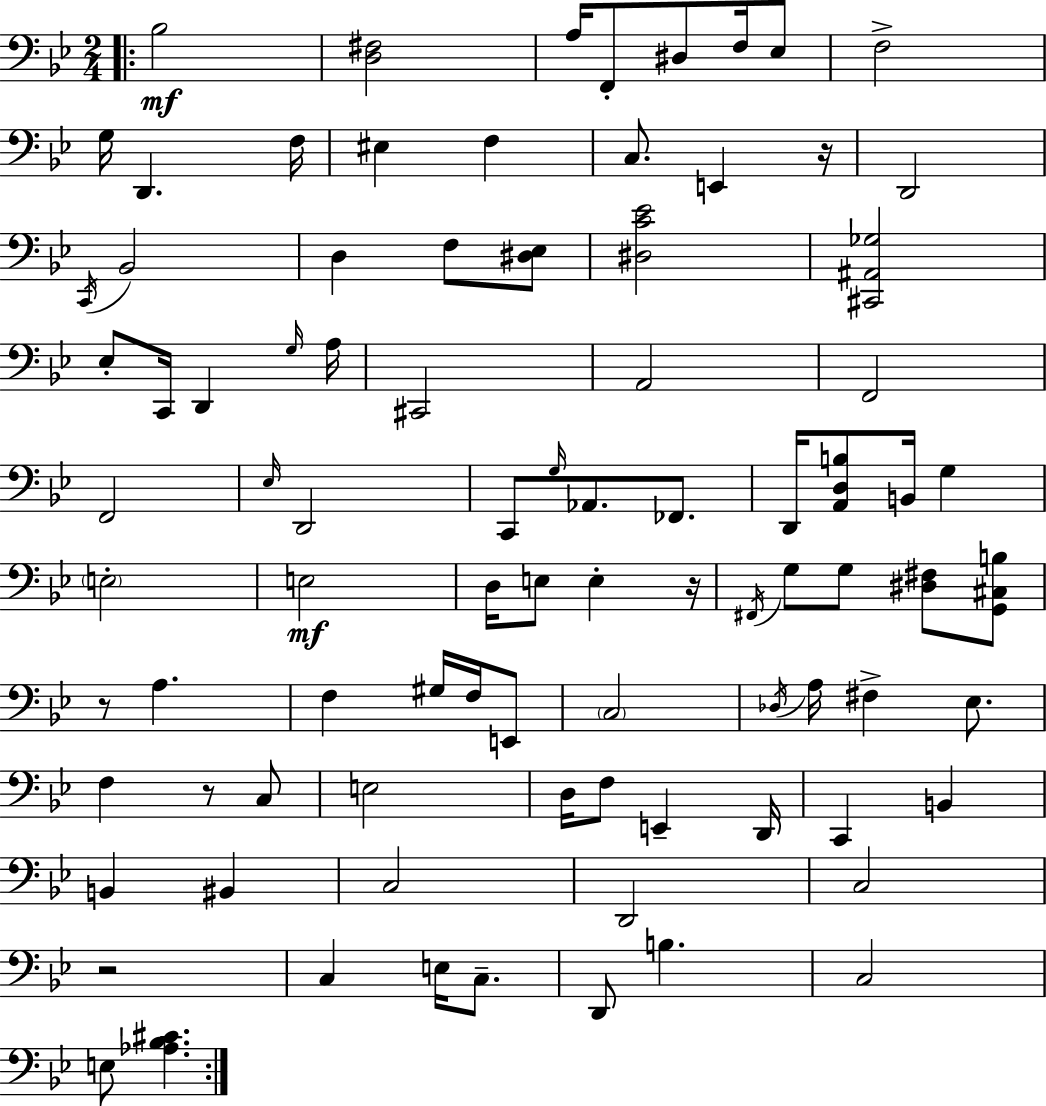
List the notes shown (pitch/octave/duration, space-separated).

Bb3/h [D3,F#3]/h A3/s F2/e D#3/e F3/s Eb3/e F3/h G3/s D2/q. F3/s E#3/q F3/q C3/e. E2/q R/s D2/h {C2/s} Bb2/h D3/q F3/e [D#3,Eb3]/e [D#3,C4,Eb4]/h [C#2,A#2,Gb3]/h Eb3/e C2/s D2/q {G3/s} A3/s C#2/h A2/h F2/h F2/h {Eb3/s} D2/h C2/e {G3/s} Ab2/e. Fb2/e. D2/s [A2,D3,B3]/e B2/s G3/q E3/h E3/h D3/s E3/e E3/q R/s {F#2/s} G3/e G3/e [D#3,F#3]/e [G2,C#3,B3]/e R/e A3/q. F3/q G#3/s F3/s E2/e C3/h {Db3/s} A3/s F#3/q Eb3/e. F3/q R/e C3/e E3/h D3/s F3/e E2/q D2/s C2/q B2/q B2/q B#2/q C3/h D2/h C3/h R/h C3/q E3/s C3/e. D2/e B3/q. C3/h E3/e [Ab3,Bb3,C#4]/q.